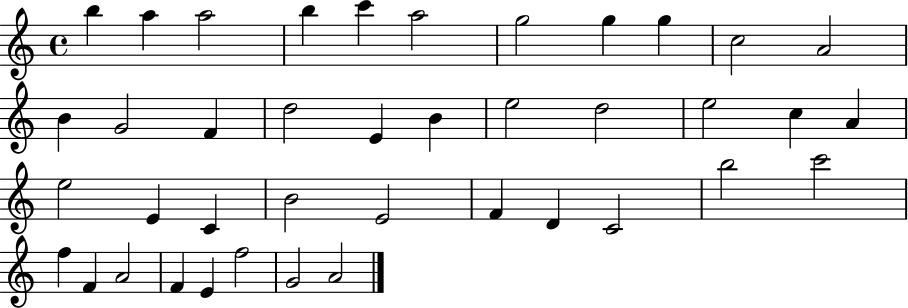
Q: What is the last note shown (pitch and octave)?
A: A4